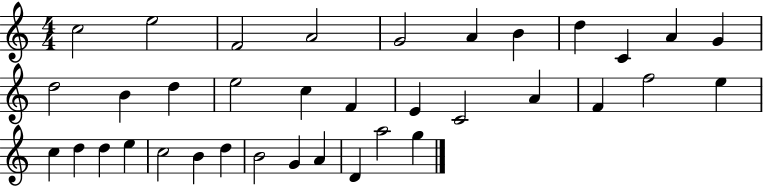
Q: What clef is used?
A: treble